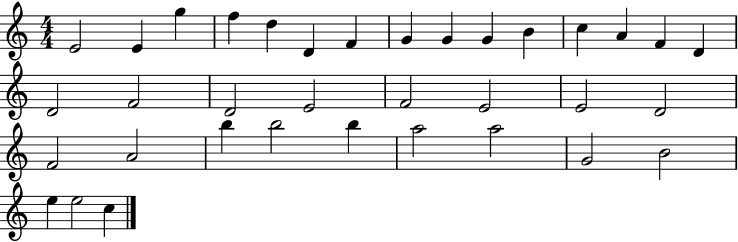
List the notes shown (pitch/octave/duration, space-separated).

E4/h E4/q G5/q F5/q D5/q D4/q F4/q G4/q G4/q G4/q B4/q C5/q A4/q F4/q D4/q D4/h F4/h D4/h E4/h F4/h E4/h E4/h D4/h F4/h A4/h B5/q B5/h B5/q A5/h A5/h G4/h B4/h E5/q E5/h C5/q